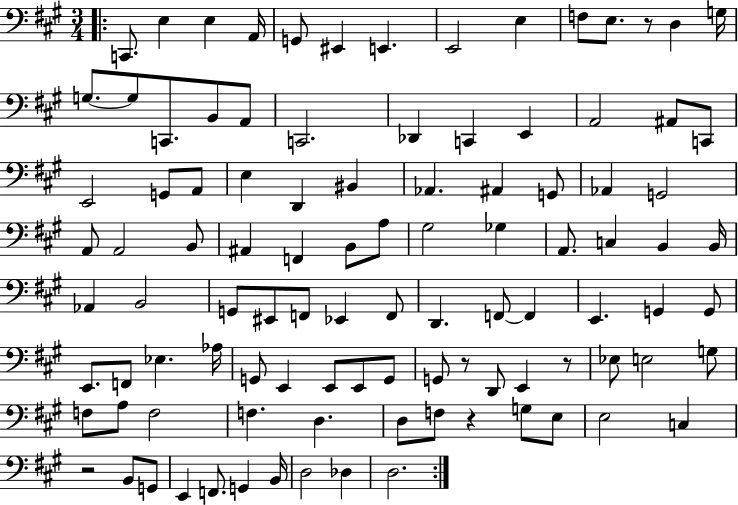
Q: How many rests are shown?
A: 5